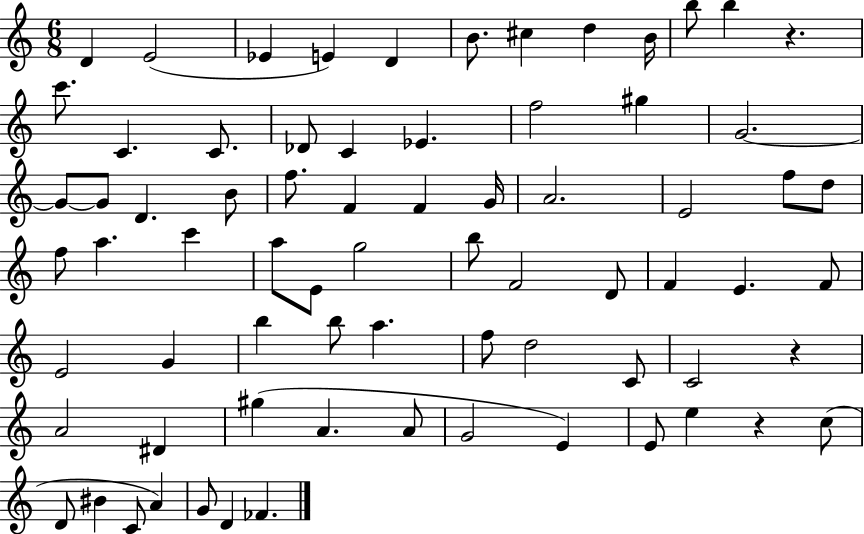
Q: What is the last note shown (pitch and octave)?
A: Fb4